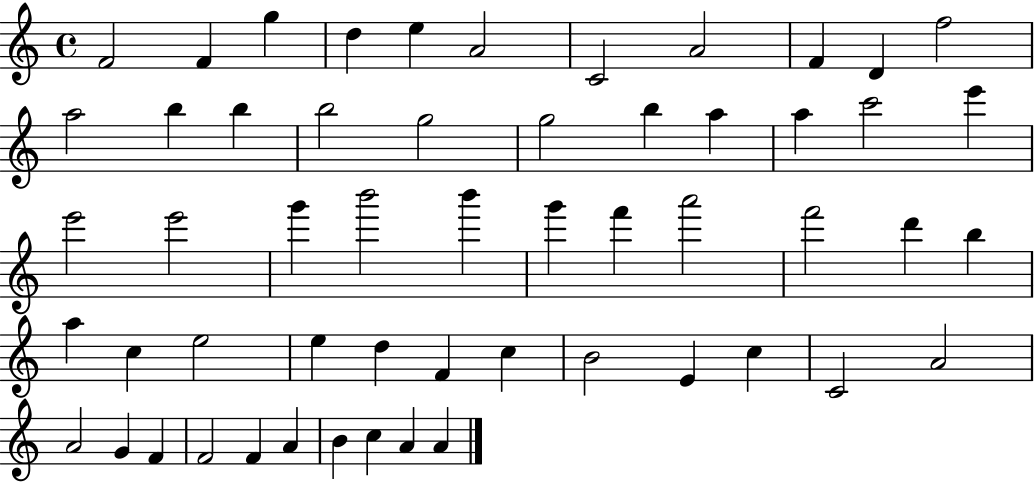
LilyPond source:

{
  \clef treble
  \time 4/4
  \defaultTimeSignature
  \key c \major
  f'2 f'4 g''4 | d''4 e''4 a'2 | c'2 a'2 | f'4 d'4 f''2 | \break a''2 b''4 b''4 | b''2 g''2 | g''2 b''4 a''4 | a''4 c'''2 e'''4 | \break e'''2 e'''2 | g'''4 b'''2 b'''4 | g'''4 f'''4 a'''2 | f'''2 d'''4 b''4 | \break a''4 c''4 e''2 | e''4 d''4 f'4 c''4 | b'2 e'4 c''4 | c'2 a'2 | \break a'2 g'4 f'4 | f'2 f'4 a'4 | b'4 c''4 a'4 a'4 | \bar "|."
}